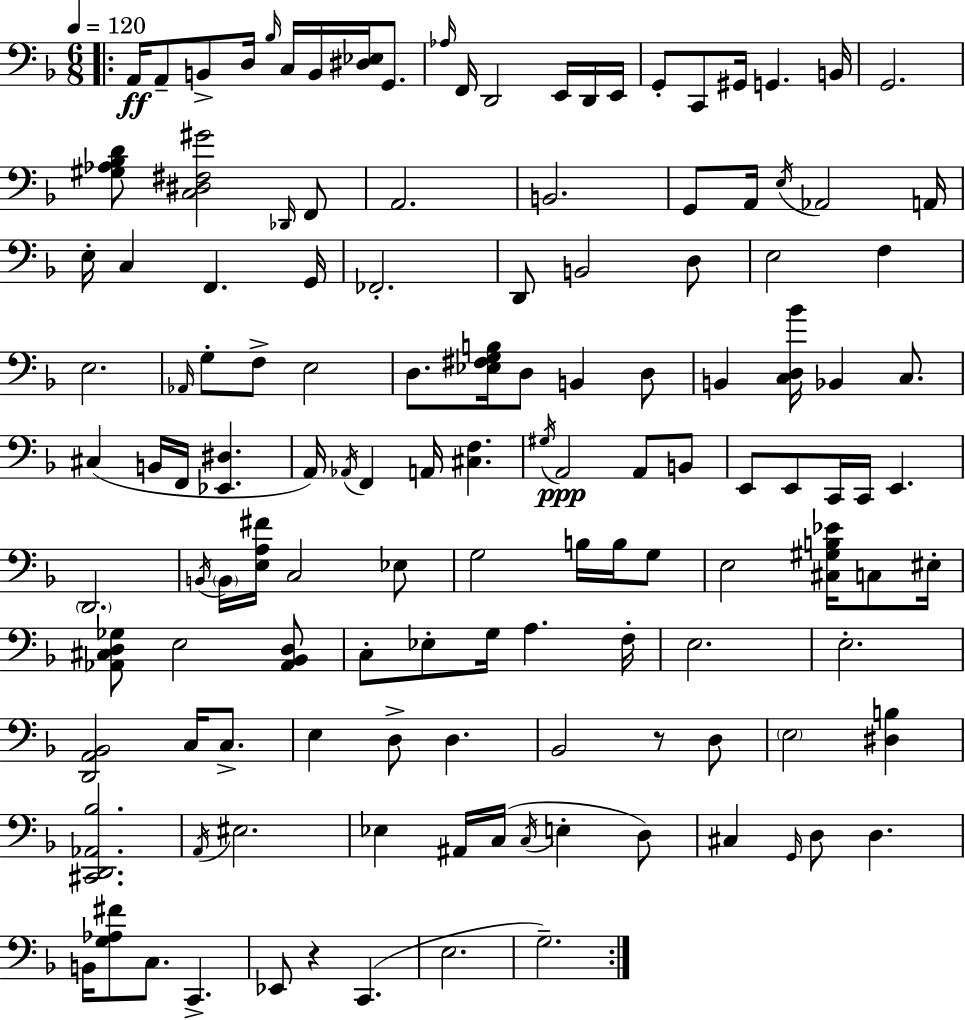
A2/s A2/e B2/e D3/s {Bb3/s} C3/s B2/s [D#3,Eb3]/s G2/e. {Ab3/s} F2/s D2/h E2/s D2/s E2/s G2/e C2/e G#2/s G2/q. B2/s G2/h. [G#3,Ab3,Bb3,D4]/e [C3,D#3,F#3,G#4]/h {Db2/s} F2/e A2/h. B2/h. G2/e A2/s {E3/s} Ab2/h A2/s E3/s C3/q F2/q. G2/s Fb2/h. D2/e B2/h D3/e E3/h F3/q E3/h. {Ab2/s} G3/e F3/e E3/h D3/e. [Eb3,F#3,G3,B3]/s D3/e B2/q D3/e B2/q [C3,D3,Bb4]/s Bb2/q C3/e. C#3/q B2/s F2/s [Eb2,D#3]/q. A2/s {Ab2/s} F2/q A2/s [C#3,F3]/q. {G#3/s} A2/h A2/e B2/e E2/e E2/e C2/s C2/s E2/q. D2/h. {B2/s} B2/s [E3,A3,F#4]/s C3/h Eb3/e G3/h B3/s B3/s G3/e E3/h [C#3,G#3,B3,Eb4]/s C3/e E#3/s [Ab2,C#3,D3,Gb3]/e E3/h [Ab2,Bb2,D3]/e C3/e Eb3/e G3/s A3/q. F3/s E3/h. E3/h. [D2,A2,Bb2]/h C3/s C3/e. E3/q D3/e D3/q. Bb2/h R/e D3/e E3/h [D#3,B3]/q [C#2,D2,Ab2,Bb3]/h. {A2/s} E#3/h. Eb3/q A#2/s C3/s {C3/s} E3/q D3/e C#3/q {G2/s} D3/e D3/q. B2/s [G3,Ab3,F#4]/e C3/e. C2/q. Eb2/e R/q C2/q. E3/h. G3/h.